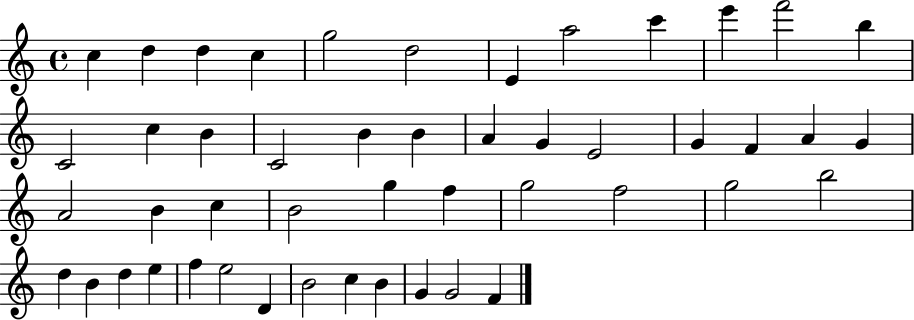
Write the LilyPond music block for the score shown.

{
  \clef treble
  \time 4/4
  \defaultTimeSignature
  \key c \major
  c''4 d''4 d''4 c''4 | g''2 d''2 | e'4 a''2 c'''4 | e'''4 f'''2 b''4 | \break c'2 c''4 b'4 | c'2 b'4 b'4 | a'4 g'4 e'2 | g'4 f'4 a'4 g'4 | \break a'2 b'4 c''4 | b'2 g''4 f''4 | g''2 f''2 | g''2 b''2 | \break d''4 b'4 d''4 e''4 | f''4 e''2 d'4 | b'2 c''4 b'4 | g'4 g'2 f'4 | \break \bar "|."
}